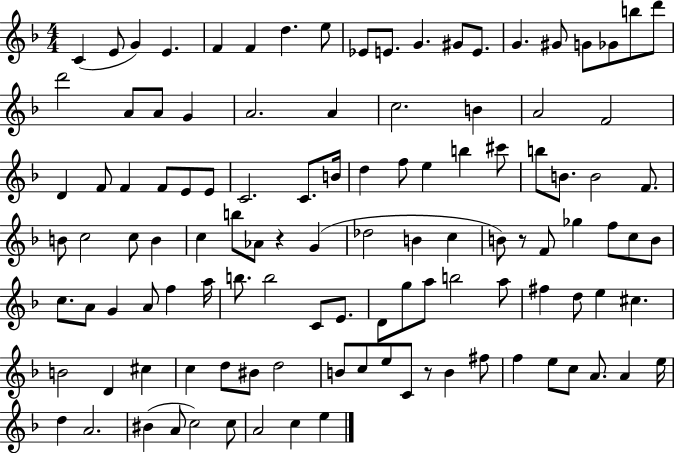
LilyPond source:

{
  \clef treble
  \numericTimeSignature
  \time 4/4
  \key f \major
  c'4( e'8 g'4) e'4. | f'4 f'4 d''4. e''8 | ees'8 e'8. g'4. gis'8 e'8. | g'4. gis'8 g'8 ges'8 b''8 d'''8 | \break d'''2 a'8 a'8 g'4 | a'2. a'4 | c''2. b'4 | a'2 f'2 | \break d'4 f'8 f'4 f'8 e'8 e'8 | c'2. c'8. b'16 | d''4 f''8 e''4 b''4 cis'''8 | b''8 b'8. b'2 f'8. | \break b'8 c''2 c''8 b'4 | c''4 b''8 aes'8 r4 g'4( | des''2 b'4 c''4 | b'8) r8 f'8 ges''4 f''8 c''8 b'8 | \break c''8. a'8 g'4 a'8 f''4 a''16 | b''8. b''2 c'8 e'8. | d'8 g''8 a''8 b''2 a''8 | fis''4 d''8 e''4 cis''4. | \break b'2 d'4 cis''4 | c''4 d''8 bis'8 d''2 | b'8 c''8 e''8 c'8 r8 b'4 fis''8 | f''4 e''8 c''8 a'8. a'4 e''16 | \break d''4 a'2. | bis'4( a'8 c''2) c''8 | a'2 c''4 e''4 | \bar "|."
}